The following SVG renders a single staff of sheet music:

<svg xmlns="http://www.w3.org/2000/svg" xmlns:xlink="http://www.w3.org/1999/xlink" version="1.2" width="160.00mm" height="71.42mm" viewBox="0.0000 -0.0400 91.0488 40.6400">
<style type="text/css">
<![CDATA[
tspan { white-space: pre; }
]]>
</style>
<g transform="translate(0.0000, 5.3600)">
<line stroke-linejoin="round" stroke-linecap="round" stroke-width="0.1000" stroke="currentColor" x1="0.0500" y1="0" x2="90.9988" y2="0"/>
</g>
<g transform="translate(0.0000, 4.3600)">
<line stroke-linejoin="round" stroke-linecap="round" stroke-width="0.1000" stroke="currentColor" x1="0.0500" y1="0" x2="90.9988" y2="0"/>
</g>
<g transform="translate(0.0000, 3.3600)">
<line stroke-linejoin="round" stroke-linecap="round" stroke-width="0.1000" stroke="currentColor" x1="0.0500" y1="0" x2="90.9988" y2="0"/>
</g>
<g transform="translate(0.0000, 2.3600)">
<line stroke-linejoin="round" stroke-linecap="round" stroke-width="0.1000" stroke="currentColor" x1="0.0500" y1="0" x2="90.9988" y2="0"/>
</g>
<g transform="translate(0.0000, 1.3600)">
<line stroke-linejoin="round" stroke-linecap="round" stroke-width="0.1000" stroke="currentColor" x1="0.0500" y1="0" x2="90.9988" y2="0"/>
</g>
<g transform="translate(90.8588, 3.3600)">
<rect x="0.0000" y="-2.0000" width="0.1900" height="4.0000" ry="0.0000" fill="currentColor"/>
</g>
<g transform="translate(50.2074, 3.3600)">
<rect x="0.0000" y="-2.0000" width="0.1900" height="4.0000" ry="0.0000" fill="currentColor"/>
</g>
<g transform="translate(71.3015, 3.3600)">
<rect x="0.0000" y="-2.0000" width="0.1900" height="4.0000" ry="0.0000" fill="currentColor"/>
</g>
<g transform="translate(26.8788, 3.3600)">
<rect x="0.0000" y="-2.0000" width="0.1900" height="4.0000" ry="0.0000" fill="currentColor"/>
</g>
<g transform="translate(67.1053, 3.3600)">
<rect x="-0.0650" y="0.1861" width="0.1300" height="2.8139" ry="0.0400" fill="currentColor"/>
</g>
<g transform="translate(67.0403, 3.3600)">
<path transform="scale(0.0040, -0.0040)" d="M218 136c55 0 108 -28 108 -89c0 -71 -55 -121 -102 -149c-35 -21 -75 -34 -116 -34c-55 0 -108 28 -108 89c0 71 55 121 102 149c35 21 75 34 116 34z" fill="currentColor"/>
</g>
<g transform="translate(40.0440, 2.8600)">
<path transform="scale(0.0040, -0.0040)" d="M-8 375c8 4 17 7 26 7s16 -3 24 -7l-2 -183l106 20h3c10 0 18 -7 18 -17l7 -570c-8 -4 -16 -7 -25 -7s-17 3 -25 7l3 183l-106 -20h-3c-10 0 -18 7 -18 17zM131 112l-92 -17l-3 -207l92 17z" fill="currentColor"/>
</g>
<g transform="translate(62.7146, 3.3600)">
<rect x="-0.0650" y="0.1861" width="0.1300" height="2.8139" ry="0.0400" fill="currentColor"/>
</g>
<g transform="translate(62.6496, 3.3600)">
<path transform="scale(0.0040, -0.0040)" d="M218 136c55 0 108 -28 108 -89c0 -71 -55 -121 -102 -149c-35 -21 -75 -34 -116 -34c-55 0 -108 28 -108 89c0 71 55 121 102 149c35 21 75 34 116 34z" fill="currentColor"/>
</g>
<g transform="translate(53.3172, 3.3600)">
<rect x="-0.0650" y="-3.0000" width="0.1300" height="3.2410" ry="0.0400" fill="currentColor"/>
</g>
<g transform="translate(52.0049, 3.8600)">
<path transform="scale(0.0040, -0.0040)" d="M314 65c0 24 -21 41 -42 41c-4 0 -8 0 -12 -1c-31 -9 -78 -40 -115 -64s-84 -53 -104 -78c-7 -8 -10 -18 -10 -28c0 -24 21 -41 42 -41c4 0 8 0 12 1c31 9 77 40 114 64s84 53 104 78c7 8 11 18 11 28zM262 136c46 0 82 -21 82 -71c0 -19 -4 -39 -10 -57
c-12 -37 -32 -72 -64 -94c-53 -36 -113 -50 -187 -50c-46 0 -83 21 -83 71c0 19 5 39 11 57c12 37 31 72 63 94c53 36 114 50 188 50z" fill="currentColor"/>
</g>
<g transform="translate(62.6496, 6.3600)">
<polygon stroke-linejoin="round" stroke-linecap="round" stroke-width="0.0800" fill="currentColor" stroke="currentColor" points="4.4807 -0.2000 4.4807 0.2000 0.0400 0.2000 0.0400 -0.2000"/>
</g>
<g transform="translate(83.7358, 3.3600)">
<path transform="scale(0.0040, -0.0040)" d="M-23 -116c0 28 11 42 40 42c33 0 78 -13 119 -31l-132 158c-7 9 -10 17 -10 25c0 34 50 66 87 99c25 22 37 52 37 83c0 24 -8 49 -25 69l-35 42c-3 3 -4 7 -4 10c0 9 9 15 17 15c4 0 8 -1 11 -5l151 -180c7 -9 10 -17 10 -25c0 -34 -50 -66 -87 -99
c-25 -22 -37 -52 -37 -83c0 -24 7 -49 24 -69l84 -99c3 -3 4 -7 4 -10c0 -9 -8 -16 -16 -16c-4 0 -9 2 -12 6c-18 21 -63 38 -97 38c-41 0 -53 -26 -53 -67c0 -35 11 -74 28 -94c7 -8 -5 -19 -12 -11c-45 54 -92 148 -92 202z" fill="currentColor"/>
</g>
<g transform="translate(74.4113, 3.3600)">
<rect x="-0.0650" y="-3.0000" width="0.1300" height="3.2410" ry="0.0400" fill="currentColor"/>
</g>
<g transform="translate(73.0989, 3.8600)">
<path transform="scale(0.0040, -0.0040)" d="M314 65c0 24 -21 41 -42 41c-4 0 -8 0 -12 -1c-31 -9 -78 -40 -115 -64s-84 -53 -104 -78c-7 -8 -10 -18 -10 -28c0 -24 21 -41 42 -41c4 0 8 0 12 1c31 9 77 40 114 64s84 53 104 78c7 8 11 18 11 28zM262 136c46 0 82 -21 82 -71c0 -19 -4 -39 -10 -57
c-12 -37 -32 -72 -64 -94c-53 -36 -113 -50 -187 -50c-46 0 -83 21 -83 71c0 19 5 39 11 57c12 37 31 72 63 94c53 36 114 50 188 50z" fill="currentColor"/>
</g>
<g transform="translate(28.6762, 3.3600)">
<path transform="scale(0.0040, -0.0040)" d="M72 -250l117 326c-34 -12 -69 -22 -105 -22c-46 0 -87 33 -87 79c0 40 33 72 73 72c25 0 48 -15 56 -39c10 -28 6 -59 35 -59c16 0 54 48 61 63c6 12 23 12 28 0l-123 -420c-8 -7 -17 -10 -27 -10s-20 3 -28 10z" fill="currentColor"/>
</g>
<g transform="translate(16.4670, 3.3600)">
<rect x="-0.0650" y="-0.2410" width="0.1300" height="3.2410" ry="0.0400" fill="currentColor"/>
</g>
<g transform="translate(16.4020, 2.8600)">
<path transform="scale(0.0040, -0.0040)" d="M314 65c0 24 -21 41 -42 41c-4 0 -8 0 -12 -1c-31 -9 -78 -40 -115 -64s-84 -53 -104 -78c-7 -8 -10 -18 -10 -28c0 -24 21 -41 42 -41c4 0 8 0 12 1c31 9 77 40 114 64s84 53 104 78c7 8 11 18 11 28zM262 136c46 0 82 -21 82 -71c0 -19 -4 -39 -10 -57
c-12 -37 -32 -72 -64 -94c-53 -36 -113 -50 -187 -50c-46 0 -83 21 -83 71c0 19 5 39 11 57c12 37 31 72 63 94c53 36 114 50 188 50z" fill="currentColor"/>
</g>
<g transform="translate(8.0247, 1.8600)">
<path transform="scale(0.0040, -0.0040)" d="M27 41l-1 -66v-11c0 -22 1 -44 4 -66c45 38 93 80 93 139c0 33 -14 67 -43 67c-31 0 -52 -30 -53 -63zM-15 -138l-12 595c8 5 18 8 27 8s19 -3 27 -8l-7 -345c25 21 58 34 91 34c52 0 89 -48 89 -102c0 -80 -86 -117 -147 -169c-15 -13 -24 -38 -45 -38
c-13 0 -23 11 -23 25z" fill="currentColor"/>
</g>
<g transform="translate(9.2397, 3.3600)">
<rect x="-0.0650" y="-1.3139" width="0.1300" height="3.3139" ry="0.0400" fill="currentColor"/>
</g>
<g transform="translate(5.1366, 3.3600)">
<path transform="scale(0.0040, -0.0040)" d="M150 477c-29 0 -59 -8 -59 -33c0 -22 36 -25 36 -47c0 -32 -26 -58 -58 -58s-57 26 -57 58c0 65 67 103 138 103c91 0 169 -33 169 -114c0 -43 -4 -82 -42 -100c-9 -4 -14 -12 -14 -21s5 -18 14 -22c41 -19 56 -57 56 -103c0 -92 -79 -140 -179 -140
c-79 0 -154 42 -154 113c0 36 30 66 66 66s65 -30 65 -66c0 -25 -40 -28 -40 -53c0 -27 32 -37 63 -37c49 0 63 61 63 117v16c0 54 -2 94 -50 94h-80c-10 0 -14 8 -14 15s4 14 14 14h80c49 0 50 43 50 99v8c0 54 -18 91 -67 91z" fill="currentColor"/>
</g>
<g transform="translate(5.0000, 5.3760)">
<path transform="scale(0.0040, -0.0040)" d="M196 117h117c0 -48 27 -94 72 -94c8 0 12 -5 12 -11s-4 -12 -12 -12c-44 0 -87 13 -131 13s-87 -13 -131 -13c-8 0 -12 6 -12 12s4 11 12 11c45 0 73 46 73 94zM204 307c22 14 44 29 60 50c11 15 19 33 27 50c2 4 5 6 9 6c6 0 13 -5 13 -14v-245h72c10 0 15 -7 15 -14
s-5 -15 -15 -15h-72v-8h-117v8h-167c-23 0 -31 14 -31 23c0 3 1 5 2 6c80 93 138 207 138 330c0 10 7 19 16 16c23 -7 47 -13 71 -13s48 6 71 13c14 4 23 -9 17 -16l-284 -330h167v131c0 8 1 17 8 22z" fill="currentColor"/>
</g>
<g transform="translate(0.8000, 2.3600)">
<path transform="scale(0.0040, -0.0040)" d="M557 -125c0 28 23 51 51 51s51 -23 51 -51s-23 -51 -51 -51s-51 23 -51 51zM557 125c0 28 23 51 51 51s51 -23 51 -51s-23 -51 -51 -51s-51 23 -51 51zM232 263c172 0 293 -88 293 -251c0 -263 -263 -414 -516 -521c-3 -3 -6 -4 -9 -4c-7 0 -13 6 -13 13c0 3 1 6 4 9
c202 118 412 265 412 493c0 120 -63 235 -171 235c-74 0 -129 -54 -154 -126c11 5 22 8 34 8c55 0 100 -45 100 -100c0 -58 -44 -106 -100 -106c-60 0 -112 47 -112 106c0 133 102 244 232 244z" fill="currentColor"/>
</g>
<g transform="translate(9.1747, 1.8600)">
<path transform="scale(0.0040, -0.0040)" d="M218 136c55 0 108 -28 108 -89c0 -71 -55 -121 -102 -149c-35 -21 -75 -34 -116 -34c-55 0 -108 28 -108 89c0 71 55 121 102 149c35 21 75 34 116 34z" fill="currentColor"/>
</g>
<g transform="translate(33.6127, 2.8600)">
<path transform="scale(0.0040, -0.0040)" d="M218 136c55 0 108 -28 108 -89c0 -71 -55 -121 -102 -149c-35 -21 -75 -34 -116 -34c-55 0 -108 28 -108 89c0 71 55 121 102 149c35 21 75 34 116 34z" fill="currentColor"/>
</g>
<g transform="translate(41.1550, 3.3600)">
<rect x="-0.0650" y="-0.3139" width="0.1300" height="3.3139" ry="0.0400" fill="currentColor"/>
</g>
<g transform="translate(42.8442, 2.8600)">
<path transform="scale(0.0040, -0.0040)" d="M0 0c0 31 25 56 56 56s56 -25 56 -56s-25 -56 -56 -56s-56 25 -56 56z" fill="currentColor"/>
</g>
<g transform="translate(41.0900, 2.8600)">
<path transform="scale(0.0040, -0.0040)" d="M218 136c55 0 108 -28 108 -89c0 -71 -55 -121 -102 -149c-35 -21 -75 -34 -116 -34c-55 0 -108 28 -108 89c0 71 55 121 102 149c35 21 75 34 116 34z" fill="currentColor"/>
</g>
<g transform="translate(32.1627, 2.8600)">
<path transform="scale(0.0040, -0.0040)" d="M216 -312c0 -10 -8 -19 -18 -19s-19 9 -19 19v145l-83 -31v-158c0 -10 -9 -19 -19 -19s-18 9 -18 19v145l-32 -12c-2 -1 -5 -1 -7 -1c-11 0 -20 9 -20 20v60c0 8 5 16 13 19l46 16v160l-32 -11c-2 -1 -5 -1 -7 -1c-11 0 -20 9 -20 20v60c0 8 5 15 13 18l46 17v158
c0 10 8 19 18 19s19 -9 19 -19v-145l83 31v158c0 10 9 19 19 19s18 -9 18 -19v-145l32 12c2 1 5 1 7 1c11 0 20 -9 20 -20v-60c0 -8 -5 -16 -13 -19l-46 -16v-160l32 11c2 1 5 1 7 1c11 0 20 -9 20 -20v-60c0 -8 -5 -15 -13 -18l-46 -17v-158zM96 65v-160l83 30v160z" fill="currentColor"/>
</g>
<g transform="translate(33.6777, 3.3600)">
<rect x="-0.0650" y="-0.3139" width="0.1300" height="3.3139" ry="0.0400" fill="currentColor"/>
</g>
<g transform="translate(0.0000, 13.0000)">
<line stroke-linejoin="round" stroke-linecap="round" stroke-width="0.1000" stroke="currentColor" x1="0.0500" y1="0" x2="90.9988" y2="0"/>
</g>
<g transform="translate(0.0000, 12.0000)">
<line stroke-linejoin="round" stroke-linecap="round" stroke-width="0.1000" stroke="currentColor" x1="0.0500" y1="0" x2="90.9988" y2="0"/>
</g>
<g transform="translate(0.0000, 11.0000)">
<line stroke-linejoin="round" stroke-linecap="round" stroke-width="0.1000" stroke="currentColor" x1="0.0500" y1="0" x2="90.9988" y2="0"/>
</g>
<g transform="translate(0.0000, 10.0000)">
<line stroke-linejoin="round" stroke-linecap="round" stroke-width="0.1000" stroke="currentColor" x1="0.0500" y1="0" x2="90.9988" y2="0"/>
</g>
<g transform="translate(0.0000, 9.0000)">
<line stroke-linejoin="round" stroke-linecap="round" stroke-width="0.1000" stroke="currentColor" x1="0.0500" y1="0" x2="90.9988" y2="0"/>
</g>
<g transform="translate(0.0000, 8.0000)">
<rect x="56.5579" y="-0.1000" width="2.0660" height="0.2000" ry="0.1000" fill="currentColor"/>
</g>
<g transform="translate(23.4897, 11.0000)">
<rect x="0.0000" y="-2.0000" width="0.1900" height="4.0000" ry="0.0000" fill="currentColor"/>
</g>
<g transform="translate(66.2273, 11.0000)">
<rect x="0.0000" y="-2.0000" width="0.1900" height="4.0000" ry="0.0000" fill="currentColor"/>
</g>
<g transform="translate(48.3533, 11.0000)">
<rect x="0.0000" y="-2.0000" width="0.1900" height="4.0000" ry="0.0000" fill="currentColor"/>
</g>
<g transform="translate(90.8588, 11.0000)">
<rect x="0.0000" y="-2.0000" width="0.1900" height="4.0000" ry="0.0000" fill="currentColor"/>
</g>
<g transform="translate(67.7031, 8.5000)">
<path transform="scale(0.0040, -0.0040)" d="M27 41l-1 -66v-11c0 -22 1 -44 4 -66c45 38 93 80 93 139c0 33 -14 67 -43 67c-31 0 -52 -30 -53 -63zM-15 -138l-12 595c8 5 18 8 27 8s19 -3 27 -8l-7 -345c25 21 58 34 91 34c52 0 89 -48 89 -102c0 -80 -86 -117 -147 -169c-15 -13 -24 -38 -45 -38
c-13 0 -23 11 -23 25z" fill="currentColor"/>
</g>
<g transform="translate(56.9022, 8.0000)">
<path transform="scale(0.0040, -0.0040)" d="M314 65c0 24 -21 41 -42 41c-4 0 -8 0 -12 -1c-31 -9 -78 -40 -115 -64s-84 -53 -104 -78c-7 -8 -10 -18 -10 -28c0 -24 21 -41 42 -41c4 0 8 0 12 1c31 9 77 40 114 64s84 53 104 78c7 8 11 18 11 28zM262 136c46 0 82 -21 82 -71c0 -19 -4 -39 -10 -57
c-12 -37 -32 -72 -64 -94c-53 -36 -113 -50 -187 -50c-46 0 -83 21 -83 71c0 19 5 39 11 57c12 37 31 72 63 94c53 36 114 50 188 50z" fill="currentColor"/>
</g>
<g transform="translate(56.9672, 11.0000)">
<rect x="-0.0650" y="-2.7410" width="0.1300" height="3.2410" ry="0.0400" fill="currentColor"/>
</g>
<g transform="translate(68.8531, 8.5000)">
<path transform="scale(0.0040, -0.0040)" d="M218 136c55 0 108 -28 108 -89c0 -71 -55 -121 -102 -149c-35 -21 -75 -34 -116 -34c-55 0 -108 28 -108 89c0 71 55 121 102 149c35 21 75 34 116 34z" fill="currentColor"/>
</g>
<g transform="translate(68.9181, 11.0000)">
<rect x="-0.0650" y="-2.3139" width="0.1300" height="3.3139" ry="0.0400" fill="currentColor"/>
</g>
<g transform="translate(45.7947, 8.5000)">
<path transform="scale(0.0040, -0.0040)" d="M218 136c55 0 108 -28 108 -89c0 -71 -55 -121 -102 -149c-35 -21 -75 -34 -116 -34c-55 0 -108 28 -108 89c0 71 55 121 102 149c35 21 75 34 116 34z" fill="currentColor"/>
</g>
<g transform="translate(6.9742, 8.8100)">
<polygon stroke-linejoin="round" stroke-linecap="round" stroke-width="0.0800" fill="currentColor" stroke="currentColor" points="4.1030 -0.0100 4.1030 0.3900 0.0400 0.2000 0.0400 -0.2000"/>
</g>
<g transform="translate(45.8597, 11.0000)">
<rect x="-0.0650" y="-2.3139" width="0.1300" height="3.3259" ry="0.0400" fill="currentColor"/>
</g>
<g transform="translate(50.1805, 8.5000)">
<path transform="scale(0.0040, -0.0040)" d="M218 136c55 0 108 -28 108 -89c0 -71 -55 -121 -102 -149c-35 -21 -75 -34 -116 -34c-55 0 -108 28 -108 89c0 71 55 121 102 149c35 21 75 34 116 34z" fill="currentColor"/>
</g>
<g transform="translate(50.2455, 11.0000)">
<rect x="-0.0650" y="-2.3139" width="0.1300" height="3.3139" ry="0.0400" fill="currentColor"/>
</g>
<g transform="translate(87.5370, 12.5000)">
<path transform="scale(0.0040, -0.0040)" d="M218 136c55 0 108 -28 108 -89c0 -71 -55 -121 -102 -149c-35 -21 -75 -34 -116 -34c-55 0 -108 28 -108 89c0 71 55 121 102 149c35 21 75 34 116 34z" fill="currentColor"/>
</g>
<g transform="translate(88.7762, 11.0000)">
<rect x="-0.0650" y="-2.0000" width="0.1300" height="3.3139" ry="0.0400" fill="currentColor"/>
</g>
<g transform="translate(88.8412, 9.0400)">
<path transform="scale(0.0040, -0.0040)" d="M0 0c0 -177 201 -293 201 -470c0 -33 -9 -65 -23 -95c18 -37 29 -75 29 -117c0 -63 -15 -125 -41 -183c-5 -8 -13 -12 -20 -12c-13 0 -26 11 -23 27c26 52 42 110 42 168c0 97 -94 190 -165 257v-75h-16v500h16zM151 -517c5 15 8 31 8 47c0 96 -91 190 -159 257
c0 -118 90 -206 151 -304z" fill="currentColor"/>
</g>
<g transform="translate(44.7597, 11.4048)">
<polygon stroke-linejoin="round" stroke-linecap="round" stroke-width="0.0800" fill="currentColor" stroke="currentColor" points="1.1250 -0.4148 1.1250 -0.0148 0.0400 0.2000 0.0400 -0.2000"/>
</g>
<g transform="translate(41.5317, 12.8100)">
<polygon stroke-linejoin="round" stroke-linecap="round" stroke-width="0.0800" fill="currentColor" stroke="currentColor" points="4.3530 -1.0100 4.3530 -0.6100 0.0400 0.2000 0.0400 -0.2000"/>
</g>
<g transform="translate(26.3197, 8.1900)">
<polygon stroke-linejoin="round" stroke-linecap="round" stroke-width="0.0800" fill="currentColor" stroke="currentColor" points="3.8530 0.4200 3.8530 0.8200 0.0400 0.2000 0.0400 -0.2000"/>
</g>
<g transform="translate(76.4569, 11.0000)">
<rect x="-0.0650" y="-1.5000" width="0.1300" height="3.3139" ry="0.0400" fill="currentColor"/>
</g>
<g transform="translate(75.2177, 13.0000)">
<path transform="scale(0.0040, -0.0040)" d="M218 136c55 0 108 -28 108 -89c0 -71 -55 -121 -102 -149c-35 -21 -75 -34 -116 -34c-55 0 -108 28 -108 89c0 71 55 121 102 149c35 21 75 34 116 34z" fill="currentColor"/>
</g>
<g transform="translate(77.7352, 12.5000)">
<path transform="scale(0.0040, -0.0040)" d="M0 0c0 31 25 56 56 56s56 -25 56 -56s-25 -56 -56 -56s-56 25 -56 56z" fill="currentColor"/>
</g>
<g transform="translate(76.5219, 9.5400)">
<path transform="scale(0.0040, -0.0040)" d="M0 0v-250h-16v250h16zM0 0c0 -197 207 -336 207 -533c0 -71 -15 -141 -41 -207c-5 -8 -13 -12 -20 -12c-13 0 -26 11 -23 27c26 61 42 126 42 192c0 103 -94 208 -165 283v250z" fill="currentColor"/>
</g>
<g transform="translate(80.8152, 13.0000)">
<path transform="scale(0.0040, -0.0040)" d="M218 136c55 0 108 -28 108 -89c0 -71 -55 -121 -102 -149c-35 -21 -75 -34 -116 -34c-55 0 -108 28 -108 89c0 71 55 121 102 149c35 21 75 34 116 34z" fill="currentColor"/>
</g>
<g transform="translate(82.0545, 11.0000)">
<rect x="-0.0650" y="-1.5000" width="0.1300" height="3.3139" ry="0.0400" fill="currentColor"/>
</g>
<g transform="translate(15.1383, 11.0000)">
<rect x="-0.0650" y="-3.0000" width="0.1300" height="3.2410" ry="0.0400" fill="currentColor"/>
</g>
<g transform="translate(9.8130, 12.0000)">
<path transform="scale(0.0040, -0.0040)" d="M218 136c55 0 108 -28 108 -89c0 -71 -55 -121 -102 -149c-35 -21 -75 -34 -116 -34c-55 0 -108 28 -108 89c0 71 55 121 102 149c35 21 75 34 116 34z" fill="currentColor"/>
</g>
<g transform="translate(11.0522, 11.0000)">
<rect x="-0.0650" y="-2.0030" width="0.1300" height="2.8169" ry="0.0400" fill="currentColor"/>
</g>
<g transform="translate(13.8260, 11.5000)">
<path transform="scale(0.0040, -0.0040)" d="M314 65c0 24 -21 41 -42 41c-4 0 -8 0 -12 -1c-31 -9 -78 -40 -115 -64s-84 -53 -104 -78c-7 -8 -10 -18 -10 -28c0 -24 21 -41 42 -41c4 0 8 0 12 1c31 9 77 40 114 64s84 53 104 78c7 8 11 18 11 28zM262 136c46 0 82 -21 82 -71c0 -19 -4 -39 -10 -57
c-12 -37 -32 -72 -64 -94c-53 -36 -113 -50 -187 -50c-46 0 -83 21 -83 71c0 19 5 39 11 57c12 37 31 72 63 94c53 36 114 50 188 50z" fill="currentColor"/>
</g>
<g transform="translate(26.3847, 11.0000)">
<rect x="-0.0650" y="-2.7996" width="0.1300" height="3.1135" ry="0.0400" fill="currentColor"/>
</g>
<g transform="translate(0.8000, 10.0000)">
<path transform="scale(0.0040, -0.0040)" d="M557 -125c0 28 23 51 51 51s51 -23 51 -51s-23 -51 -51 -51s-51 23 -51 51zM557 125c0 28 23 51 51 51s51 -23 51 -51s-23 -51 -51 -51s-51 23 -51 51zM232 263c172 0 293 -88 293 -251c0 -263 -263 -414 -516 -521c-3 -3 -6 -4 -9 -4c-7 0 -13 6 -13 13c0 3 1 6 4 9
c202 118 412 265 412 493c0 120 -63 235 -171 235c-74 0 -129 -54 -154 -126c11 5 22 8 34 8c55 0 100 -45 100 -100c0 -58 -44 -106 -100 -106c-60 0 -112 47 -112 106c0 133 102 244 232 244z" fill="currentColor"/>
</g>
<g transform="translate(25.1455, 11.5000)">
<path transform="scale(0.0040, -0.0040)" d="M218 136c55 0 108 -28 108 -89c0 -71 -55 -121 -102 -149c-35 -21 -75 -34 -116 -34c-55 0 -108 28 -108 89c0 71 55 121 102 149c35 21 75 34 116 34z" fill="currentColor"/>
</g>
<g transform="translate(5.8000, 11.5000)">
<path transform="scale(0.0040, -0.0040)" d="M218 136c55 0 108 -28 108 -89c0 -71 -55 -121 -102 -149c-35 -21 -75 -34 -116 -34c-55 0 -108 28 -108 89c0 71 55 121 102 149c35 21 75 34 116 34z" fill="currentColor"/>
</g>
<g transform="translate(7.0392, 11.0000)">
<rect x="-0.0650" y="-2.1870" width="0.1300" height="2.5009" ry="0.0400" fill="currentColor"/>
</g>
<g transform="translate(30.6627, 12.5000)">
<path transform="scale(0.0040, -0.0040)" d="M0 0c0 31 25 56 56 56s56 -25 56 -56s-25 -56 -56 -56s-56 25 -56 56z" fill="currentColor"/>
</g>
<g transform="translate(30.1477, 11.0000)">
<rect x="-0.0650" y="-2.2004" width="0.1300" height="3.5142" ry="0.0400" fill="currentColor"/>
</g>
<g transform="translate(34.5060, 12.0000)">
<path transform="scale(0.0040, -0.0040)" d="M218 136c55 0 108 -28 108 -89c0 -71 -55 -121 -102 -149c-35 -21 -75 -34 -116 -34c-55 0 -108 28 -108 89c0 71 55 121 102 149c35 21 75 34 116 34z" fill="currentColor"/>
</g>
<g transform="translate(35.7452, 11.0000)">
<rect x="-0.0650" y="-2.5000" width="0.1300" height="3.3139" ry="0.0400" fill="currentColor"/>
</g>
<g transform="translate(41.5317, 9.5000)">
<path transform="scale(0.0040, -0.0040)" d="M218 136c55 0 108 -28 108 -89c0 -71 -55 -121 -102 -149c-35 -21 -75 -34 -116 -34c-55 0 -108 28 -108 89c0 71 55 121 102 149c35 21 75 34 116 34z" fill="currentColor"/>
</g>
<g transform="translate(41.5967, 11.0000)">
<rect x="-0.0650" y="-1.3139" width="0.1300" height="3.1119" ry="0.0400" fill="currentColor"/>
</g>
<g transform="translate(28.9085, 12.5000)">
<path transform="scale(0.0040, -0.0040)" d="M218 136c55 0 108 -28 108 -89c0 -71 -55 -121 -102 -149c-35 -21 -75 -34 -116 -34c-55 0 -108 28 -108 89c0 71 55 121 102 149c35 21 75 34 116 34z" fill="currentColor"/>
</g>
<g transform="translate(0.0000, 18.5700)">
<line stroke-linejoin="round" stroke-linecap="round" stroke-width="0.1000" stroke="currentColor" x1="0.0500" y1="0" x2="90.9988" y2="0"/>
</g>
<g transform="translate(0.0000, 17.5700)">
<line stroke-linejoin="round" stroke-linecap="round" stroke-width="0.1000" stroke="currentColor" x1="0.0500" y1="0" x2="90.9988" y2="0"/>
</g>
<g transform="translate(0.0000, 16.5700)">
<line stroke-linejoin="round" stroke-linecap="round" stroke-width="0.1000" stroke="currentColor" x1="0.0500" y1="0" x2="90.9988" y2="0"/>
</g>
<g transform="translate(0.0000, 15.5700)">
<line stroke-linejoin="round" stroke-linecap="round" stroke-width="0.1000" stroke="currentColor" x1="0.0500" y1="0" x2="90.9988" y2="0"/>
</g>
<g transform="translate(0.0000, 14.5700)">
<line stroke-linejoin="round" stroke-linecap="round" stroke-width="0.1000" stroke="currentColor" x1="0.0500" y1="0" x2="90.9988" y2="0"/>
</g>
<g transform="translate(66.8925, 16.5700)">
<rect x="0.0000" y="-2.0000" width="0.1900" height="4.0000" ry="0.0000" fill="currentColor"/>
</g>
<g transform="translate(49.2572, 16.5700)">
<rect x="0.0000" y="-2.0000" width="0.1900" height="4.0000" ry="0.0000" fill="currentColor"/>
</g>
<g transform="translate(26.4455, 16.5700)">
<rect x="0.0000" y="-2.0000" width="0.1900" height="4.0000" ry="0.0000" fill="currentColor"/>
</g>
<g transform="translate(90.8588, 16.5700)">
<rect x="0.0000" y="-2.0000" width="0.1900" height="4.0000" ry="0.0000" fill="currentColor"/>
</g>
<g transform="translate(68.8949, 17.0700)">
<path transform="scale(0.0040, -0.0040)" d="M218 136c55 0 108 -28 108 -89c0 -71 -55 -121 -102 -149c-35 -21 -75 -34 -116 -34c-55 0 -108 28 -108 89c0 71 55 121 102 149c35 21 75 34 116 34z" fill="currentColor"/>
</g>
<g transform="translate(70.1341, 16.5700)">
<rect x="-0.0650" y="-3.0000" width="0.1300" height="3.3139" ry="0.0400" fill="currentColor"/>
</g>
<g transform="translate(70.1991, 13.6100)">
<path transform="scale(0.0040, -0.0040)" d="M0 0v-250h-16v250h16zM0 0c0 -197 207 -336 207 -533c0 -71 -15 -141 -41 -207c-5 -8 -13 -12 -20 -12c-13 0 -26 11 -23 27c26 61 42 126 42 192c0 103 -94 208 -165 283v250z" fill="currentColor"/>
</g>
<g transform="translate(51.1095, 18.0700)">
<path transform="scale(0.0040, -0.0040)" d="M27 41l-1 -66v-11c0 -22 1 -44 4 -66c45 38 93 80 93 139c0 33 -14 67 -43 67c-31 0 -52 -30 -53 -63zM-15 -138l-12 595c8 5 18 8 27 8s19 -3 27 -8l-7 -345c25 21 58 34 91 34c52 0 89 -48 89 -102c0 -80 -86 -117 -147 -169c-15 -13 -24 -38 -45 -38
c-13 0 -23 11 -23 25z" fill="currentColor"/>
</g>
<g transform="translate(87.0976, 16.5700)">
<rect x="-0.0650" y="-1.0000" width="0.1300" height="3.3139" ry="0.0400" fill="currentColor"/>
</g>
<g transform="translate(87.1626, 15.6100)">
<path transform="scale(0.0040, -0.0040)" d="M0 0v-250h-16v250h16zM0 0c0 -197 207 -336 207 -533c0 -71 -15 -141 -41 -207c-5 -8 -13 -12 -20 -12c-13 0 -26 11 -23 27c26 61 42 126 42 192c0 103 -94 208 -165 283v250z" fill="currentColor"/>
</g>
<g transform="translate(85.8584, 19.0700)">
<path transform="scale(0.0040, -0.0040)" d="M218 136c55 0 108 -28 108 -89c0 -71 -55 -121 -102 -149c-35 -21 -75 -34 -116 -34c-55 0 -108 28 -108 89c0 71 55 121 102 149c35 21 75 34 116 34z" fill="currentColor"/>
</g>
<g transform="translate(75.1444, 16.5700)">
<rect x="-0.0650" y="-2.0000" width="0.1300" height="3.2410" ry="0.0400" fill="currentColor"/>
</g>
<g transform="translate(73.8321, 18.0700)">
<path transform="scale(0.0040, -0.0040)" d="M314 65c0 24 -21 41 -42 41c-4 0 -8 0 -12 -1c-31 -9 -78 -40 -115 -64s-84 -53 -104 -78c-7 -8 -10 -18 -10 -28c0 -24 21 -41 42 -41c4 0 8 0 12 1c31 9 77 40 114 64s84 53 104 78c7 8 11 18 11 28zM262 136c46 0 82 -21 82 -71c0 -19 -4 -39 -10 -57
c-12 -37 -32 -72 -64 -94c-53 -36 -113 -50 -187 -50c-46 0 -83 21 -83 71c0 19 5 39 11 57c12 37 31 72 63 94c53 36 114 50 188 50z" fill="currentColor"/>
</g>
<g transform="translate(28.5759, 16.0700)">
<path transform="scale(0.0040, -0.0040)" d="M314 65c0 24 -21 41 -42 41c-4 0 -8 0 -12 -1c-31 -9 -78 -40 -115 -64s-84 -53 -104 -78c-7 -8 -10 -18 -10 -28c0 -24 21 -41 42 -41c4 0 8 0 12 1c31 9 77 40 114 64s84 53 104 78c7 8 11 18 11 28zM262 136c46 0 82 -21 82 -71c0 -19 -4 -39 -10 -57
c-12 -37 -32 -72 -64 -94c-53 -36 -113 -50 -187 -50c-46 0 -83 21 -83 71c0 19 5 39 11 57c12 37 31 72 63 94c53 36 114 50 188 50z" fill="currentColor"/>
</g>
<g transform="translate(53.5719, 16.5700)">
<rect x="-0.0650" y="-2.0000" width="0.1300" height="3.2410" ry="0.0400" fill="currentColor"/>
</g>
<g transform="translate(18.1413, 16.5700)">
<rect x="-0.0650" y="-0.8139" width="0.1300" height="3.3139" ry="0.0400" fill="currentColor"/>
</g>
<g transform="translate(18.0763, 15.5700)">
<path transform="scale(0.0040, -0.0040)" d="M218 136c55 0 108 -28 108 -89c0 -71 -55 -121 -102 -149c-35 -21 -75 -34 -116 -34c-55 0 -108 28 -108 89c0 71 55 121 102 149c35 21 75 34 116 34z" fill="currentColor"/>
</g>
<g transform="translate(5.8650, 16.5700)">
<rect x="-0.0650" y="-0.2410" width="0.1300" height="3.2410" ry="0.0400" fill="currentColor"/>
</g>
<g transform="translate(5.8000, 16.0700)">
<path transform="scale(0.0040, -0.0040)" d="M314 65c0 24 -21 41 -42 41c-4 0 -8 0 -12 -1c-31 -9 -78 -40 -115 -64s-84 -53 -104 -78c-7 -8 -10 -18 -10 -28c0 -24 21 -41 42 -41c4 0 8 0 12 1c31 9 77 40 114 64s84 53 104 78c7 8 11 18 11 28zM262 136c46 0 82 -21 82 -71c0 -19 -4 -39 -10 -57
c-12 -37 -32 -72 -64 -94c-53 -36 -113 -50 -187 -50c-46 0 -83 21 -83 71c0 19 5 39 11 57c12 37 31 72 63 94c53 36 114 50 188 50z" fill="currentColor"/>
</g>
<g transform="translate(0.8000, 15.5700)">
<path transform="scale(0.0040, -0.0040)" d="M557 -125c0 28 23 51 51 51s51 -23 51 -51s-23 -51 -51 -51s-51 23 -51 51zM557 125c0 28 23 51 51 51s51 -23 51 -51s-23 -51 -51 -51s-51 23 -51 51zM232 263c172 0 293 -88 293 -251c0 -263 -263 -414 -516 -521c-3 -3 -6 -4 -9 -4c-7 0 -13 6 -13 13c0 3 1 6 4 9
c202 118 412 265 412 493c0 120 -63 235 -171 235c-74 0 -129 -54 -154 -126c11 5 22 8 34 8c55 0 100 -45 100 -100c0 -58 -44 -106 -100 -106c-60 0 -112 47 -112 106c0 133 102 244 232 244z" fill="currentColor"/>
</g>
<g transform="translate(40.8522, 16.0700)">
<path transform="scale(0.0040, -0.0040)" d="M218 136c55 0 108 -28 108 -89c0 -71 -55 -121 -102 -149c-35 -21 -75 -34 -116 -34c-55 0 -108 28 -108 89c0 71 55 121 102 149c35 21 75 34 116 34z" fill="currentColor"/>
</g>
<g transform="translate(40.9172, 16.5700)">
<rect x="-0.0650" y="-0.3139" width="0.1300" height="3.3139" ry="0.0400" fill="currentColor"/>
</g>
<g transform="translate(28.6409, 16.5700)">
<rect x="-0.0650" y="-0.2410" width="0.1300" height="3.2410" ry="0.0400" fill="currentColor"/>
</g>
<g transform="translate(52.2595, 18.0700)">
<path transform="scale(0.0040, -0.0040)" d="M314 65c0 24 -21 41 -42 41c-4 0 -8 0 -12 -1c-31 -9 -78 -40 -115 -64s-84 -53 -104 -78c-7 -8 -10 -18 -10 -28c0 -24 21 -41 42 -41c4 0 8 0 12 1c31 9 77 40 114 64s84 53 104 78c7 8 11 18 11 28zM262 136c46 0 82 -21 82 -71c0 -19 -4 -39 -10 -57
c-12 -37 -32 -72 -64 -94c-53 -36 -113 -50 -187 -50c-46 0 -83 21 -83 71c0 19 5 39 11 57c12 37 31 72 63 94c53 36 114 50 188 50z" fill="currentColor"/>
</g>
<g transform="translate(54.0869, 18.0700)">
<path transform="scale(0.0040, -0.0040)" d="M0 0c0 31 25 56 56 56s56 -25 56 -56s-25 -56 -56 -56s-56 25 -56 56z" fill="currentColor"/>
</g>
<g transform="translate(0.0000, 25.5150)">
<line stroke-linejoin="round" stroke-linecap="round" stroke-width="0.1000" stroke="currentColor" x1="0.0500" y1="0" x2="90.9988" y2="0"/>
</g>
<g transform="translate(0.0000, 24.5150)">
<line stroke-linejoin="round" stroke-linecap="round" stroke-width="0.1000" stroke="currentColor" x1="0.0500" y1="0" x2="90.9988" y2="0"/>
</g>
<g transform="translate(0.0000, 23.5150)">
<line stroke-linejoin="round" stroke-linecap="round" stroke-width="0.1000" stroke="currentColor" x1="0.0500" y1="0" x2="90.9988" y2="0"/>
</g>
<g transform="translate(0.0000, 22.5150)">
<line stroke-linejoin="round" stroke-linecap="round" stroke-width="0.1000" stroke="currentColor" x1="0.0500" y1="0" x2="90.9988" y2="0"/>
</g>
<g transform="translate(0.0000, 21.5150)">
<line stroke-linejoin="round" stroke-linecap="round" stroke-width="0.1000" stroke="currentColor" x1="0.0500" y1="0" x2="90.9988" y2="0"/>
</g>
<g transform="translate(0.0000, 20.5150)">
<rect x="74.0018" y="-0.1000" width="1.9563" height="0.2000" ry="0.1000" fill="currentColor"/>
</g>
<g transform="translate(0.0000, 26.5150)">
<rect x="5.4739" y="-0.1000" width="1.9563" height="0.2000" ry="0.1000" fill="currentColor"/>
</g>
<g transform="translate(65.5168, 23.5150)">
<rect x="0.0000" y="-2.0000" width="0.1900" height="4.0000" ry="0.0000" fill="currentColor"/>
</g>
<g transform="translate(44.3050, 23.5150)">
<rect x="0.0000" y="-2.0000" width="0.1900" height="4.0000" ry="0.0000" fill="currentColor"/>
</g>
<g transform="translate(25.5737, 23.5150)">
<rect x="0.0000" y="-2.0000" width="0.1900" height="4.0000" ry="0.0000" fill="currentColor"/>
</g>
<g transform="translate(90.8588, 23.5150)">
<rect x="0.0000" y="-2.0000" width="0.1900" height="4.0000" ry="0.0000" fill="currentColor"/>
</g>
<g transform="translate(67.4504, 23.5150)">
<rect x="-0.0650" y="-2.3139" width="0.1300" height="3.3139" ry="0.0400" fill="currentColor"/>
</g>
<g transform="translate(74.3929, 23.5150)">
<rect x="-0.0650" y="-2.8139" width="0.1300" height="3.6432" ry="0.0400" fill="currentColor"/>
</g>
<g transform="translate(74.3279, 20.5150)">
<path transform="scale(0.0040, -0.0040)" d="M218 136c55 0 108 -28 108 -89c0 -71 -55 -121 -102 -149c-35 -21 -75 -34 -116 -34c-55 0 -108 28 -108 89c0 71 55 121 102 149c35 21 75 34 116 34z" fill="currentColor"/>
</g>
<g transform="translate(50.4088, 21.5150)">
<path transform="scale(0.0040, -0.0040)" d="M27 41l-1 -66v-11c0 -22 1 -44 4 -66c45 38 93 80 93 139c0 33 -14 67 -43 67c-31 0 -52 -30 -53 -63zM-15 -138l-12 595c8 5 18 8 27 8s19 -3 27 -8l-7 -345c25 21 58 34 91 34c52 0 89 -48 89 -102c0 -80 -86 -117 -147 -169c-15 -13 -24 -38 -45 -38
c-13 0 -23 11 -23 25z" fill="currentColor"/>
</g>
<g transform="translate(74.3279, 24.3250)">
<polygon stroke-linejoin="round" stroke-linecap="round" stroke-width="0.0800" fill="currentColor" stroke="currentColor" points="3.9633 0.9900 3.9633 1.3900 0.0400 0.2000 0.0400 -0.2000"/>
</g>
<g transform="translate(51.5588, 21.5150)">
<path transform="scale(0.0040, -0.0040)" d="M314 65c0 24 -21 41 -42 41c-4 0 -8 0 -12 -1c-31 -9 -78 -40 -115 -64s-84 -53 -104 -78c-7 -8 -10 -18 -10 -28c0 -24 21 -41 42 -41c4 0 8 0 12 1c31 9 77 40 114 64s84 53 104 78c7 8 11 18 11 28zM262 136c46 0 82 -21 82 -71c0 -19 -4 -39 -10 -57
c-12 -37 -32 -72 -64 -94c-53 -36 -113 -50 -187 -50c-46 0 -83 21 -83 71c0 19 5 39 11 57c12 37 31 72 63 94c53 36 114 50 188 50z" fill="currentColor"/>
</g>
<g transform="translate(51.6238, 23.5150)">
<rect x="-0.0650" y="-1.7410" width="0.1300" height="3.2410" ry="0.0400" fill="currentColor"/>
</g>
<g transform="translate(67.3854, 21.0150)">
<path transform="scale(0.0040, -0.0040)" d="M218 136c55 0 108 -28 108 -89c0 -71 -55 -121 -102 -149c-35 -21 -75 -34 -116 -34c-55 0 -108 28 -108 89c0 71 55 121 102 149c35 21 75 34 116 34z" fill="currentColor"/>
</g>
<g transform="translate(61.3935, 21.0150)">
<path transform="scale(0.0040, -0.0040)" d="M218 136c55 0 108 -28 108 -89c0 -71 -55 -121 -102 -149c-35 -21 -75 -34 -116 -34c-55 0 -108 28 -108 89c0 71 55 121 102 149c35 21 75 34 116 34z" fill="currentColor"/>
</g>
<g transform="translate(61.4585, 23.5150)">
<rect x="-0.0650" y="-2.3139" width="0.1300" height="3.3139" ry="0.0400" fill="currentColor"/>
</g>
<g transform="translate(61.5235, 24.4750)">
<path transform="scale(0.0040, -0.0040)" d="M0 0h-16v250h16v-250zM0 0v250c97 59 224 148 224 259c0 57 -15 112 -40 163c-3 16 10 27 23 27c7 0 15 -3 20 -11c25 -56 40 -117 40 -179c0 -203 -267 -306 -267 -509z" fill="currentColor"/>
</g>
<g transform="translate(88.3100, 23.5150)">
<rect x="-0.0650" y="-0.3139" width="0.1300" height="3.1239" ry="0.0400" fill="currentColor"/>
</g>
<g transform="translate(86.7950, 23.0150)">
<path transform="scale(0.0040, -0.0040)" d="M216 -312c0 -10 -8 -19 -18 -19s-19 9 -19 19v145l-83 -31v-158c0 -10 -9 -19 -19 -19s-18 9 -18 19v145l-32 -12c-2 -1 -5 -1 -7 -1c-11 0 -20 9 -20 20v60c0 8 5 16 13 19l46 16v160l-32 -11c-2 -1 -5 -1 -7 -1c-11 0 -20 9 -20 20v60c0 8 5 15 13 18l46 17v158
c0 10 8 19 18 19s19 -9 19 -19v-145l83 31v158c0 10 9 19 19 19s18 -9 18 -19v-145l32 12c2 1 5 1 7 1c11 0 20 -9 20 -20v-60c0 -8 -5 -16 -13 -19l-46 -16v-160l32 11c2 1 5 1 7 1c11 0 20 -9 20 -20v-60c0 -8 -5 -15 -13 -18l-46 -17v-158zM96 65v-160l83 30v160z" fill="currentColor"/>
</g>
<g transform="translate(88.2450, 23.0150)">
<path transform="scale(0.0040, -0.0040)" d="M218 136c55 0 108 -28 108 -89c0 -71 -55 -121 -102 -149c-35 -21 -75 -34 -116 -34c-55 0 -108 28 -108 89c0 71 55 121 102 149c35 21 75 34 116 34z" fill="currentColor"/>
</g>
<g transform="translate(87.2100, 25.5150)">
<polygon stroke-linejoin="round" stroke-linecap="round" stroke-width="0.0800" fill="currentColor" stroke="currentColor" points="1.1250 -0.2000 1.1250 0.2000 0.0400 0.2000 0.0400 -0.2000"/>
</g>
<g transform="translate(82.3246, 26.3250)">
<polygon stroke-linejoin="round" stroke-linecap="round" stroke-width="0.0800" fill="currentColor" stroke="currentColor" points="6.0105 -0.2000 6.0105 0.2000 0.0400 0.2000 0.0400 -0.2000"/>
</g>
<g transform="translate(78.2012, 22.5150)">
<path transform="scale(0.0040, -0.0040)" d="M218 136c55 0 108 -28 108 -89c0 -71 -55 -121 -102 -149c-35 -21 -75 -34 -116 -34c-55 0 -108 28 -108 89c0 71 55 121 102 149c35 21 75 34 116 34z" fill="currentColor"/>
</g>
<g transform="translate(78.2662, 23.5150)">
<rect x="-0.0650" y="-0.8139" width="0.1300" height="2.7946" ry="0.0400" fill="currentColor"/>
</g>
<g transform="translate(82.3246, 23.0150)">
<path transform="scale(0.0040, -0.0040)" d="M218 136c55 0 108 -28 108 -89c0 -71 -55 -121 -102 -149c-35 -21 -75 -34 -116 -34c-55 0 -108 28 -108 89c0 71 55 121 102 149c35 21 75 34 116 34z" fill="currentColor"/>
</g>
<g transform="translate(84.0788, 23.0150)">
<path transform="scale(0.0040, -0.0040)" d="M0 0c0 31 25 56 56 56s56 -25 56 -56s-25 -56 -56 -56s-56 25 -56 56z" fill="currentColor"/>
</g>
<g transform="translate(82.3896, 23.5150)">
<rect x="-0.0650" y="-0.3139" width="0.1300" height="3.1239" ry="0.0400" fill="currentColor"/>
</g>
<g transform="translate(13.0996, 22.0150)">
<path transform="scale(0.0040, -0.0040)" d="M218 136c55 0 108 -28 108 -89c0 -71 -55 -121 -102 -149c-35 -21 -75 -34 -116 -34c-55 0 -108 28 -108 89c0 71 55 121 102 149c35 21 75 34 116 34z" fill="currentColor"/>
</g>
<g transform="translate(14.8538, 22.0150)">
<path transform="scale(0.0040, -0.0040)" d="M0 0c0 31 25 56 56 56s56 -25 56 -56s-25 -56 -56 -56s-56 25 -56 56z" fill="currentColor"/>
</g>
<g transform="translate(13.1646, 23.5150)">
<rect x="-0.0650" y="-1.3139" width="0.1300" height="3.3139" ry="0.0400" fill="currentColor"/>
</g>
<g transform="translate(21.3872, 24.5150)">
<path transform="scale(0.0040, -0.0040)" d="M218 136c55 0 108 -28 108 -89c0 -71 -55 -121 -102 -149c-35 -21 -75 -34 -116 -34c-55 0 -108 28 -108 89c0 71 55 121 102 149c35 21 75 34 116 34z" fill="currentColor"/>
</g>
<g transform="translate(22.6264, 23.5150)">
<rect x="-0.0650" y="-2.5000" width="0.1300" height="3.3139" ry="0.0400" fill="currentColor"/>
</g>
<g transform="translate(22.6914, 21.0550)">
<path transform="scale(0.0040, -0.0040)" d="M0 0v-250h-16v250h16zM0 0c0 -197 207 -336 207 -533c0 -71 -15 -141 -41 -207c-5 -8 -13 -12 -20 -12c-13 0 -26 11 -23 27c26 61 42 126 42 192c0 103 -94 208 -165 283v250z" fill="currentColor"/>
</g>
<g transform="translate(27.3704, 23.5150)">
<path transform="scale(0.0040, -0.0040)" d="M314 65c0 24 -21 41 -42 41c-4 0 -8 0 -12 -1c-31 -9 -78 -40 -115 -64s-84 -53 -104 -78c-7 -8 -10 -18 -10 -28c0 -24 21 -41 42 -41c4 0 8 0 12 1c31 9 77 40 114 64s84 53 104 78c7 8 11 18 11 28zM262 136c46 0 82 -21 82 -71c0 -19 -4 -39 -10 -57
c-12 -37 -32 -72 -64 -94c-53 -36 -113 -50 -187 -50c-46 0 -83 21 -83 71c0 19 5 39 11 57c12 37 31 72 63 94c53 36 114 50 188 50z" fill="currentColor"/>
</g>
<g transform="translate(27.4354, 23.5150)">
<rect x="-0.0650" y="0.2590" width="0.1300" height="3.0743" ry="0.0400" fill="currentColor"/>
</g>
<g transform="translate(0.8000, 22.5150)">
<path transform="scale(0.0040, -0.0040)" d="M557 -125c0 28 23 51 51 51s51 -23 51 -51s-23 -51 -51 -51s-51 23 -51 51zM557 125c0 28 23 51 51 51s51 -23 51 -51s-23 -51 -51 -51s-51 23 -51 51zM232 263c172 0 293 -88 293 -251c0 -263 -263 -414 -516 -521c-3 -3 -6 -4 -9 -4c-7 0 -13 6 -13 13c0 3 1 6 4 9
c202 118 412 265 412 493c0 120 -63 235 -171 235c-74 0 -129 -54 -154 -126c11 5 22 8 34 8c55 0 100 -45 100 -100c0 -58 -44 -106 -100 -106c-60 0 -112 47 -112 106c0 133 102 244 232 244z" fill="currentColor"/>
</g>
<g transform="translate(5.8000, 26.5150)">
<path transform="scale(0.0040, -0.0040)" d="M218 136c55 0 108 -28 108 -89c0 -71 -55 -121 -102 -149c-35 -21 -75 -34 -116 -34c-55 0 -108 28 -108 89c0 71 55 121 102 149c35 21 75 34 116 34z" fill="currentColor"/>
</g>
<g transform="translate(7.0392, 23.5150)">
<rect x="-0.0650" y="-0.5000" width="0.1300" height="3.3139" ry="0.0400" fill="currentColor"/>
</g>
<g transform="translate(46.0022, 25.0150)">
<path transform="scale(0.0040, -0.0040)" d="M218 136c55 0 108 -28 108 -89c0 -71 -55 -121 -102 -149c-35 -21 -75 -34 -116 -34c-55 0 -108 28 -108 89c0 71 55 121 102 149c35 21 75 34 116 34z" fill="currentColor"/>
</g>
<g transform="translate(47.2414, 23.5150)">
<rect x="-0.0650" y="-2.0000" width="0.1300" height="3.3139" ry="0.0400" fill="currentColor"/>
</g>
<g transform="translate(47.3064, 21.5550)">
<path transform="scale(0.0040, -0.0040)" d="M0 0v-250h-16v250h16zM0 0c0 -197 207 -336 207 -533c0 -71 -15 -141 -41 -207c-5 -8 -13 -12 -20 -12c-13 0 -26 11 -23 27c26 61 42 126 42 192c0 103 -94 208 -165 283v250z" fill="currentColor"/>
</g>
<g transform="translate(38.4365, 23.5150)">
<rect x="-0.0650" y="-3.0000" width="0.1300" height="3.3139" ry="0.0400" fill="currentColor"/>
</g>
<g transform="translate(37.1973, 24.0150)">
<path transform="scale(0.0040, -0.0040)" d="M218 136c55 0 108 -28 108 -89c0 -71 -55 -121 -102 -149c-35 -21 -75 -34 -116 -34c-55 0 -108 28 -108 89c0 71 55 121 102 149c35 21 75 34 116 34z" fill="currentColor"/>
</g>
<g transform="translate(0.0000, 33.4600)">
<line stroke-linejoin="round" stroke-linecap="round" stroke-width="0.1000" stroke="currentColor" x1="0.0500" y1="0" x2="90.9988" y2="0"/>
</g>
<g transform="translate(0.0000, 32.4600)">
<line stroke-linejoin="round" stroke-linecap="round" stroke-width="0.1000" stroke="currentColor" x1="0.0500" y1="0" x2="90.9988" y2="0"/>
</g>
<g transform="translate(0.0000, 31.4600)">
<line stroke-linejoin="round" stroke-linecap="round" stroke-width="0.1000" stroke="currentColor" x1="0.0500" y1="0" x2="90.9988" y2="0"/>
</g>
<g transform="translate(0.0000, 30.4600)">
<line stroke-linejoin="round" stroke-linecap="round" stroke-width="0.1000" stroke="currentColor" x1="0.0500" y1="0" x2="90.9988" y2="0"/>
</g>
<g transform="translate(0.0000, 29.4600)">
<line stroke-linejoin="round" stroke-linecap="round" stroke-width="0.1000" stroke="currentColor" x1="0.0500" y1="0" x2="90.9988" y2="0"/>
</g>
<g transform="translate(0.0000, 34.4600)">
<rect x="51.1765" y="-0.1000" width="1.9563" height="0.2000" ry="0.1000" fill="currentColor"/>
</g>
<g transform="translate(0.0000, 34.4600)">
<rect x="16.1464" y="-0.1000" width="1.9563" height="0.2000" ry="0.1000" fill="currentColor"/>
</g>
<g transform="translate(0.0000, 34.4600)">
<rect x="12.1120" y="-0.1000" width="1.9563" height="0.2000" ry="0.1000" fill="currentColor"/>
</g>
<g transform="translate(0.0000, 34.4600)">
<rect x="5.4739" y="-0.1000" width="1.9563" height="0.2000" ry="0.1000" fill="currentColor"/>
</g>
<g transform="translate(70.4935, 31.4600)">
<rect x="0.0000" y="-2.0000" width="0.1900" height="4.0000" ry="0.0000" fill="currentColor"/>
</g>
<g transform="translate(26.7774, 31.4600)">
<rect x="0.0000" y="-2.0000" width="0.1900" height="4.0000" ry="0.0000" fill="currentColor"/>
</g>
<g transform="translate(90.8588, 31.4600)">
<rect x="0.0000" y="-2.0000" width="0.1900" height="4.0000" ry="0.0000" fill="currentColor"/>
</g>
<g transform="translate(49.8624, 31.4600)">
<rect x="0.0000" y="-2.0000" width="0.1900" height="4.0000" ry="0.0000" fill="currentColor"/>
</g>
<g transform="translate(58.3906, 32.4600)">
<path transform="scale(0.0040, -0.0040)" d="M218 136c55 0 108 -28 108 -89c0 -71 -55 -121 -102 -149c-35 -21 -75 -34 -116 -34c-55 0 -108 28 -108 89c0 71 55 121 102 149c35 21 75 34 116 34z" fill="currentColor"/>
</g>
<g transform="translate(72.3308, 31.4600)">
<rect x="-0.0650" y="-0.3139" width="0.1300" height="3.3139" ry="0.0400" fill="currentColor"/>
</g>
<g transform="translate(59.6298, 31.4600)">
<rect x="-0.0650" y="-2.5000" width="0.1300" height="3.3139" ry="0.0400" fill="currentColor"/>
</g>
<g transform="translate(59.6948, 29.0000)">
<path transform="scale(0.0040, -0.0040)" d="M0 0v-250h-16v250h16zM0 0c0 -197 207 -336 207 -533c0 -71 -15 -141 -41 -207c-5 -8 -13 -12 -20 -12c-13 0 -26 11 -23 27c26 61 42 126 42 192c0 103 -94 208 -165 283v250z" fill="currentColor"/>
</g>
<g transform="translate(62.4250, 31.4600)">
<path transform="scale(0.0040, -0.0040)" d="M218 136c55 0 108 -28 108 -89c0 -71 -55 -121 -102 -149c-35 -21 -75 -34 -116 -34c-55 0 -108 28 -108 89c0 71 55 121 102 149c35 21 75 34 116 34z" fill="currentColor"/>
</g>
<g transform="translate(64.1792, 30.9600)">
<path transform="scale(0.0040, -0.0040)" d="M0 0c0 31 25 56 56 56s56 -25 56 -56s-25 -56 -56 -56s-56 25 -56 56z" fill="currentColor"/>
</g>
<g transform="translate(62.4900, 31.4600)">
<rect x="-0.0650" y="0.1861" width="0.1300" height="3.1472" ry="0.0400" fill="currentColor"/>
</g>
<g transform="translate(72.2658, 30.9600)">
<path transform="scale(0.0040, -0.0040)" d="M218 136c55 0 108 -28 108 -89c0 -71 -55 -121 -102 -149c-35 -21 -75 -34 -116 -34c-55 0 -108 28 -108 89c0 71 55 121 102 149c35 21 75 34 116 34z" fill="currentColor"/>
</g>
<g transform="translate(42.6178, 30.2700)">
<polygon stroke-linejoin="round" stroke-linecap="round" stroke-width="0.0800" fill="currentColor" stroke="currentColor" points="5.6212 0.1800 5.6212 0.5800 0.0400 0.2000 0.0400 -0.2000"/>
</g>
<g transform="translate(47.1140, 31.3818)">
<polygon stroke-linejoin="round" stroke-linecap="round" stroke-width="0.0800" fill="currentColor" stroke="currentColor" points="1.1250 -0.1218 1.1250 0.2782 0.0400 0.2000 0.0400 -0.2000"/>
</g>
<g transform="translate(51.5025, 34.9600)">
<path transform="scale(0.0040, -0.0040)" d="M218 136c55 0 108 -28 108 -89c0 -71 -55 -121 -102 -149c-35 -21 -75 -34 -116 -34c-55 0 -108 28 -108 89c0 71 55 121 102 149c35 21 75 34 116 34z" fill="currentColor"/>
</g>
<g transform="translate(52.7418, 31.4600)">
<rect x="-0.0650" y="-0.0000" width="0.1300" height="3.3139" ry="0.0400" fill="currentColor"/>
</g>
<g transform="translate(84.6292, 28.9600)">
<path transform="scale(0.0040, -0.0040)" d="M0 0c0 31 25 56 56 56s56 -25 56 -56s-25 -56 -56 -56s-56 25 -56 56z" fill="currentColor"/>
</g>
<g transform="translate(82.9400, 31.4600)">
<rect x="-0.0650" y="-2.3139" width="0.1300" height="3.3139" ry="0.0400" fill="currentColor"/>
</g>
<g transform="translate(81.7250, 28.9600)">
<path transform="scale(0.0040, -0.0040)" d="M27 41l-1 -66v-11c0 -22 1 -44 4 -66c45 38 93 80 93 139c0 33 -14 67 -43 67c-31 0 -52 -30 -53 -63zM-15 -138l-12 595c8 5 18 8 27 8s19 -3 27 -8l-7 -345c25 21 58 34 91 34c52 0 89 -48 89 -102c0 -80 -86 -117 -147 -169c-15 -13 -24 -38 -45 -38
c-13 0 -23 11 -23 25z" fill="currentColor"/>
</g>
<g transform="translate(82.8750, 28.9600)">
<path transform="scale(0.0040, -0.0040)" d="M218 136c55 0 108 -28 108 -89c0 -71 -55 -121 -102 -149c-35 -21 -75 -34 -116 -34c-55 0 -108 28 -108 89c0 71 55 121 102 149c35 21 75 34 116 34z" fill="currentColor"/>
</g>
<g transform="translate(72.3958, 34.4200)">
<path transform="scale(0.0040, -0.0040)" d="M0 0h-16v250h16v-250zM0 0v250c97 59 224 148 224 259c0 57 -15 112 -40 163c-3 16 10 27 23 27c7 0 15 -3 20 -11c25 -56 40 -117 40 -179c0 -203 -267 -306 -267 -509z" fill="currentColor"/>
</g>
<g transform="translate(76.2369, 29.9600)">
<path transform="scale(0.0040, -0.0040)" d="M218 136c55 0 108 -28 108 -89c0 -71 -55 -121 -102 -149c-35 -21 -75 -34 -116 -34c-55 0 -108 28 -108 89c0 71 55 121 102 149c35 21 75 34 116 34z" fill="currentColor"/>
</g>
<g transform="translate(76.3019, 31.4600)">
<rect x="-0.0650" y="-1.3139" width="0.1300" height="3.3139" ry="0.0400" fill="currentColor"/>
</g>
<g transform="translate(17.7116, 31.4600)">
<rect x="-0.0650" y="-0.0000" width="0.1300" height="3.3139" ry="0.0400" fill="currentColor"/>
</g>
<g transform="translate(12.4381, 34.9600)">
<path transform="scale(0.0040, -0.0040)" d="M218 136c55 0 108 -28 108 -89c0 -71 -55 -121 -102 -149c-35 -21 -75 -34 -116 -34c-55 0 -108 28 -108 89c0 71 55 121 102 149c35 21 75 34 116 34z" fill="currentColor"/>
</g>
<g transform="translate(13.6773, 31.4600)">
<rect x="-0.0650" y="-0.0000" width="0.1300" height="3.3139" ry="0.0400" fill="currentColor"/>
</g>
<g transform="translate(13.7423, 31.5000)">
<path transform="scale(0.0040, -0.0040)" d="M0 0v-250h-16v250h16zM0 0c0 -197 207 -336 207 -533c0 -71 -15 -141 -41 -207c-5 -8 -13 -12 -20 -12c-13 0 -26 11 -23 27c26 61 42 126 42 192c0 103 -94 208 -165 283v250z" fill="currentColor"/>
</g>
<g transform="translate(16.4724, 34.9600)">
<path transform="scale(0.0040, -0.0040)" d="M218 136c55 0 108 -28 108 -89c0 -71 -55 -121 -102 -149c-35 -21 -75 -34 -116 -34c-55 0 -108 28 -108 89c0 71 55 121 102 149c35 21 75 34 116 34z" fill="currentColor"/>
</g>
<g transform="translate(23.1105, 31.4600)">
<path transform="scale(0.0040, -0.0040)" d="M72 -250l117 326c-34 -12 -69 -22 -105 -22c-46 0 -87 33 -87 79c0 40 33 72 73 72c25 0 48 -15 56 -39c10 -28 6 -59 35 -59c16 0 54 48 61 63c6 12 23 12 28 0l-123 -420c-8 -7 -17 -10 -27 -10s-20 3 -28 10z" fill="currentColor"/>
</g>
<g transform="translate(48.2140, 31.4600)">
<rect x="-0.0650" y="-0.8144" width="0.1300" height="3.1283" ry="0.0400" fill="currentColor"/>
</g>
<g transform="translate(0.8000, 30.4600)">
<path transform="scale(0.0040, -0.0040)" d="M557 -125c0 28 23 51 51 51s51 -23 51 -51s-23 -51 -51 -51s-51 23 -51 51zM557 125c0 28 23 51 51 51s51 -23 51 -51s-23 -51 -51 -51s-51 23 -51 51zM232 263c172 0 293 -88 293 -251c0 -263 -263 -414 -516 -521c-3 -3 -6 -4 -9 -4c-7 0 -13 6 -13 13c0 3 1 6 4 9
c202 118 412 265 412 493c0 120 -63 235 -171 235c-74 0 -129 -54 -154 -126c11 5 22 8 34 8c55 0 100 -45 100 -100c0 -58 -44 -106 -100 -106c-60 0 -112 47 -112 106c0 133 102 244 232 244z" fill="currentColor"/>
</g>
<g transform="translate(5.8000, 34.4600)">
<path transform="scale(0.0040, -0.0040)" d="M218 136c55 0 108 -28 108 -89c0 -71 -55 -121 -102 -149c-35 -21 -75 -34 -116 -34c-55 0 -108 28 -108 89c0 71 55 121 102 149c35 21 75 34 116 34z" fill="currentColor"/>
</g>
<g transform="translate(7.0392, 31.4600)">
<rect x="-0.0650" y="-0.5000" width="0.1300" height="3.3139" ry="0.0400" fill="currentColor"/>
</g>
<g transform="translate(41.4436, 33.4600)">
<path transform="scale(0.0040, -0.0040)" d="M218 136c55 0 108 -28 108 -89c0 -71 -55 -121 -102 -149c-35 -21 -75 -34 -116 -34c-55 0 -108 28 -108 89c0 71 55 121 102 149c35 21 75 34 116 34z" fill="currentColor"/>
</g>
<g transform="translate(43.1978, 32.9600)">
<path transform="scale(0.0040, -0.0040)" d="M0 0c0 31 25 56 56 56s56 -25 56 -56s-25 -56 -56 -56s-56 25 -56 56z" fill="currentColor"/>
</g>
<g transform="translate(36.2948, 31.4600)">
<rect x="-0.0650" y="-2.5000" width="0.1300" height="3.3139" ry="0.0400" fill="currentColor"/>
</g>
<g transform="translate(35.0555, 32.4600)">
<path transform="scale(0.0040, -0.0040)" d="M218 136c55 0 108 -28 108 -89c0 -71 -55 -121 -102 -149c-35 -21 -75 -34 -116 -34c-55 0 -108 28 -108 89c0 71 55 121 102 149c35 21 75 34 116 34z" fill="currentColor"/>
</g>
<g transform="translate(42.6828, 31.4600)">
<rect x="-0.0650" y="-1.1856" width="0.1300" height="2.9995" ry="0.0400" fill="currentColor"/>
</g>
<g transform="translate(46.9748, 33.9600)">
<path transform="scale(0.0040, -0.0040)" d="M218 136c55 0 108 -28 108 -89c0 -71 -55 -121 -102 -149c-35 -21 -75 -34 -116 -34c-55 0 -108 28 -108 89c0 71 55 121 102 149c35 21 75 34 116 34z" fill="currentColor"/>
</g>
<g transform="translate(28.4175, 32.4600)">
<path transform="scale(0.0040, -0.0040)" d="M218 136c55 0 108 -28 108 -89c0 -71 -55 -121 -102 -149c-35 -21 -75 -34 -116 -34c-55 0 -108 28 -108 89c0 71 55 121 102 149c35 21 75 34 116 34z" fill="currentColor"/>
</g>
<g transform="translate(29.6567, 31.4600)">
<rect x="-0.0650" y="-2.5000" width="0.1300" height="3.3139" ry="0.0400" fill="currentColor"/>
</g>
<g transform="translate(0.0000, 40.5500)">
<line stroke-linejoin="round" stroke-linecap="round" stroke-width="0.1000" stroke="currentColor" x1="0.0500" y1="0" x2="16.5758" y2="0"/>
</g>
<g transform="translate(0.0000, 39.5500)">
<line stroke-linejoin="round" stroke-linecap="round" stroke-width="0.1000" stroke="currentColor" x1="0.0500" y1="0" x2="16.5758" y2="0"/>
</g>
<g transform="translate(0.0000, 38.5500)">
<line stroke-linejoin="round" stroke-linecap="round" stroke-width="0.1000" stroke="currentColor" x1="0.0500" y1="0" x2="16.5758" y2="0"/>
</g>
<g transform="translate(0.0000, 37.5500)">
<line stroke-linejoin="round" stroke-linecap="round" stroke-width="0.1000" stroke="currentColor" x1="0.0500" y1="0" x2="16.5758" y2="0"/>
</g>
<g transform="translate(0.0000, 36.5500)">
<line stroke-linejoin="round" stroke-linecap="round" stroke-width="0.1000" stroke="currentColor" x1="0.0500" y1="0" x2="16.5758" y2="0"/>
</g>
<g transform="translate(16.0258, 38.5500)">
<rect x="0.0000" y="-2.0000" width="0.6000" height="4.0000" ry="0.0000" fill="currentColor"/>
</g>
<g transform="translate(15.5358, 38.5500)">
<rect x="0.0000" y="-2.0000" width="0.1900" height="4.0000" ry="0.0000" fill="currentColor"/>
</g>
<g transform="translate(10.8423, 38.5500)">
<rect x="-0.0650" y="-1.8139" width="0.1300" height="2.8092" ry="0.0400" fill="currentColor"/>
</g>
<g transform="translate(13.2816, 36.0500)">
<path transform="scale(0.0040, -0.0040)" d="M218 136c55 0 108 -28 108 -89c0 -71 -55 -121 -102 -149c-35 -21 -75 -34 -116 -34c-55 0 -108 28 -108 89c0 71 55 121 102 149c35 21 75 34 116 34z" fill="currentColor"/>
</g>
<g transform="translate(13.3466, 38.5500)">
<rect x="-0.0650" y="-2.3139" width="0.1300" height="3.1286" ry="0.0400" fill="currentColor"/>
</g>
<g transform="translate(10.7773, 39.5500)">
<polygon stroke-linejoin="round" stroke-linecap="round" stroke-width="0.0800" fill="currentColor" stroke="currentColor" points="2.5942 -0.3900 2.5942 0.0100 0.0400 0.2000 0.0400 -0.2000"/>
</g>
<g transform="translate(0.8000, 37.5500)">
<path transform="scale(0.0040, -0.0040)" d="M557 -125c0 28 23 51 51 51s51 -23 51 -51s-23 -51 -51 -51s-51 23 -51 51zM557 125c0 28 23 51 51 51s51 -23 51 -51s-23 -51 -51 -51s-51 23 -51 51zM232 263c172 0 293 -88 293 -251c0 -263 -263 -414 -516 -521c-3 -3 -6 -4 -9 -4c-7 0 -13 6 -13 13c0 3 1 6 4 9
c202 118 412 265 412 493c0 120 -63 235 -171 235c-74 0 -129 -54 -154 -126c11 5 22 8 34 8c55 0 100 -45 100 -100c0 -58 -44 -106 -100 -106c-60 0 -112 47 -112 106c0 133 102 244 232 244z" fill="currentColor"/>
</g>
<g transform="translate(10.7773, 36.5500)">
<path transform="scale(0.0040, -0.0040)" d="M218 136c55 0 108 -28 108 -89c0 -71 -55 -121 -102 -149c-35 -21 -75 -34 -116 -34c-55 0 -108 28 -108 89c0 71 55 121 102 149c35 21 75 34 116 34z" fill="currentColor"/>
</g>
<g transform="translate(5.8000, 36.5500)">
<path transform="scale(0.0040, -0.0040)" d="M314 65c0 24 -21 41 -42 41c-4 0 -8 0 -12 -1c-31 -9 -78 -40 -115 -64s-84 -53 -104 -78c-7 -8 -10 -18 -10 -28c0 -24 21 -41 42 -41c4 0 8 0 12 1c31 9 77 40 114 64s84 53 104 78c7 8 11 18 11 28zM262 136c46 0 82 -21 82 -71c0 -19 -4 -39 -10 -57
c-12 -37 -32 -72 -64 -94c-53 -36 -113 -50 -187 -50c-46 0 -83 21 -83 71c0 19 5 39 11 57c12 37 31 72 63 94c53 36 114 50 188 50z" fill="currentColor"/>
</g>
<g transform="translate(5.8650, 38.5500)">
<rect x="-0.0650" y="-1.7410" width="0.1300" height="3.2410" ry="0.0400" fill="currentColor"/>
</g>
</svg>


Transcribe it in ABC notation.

X:1
T:
M:3/4
L:1/8
K:C clef=bass
_G,2 E,4 | z ^E,2 =E,3 | C,4 D, D, | C,4 z2 |
C, B,, C,4 | C, A,,3/2 B,,2 G, B,/2 | B,2 C4 | _B,2 G,,3/2 G,,2 A,,/2 |
E,4 F,2 | E,4 E,2 | _A,,6 | C, A,,4 F,, |
E,,2 G,3 B,, | D,4 C,2 | A,, _A,4 B, | B,2 C F, E,3/2 ^E,/2 |
E,,2 D,, D,,2 z | B,,2 B,,2 G,,3/2 F,,/2 | D,,2 B,, D,3 | E, G,2 _B,3 |
A,4 A, B, |]